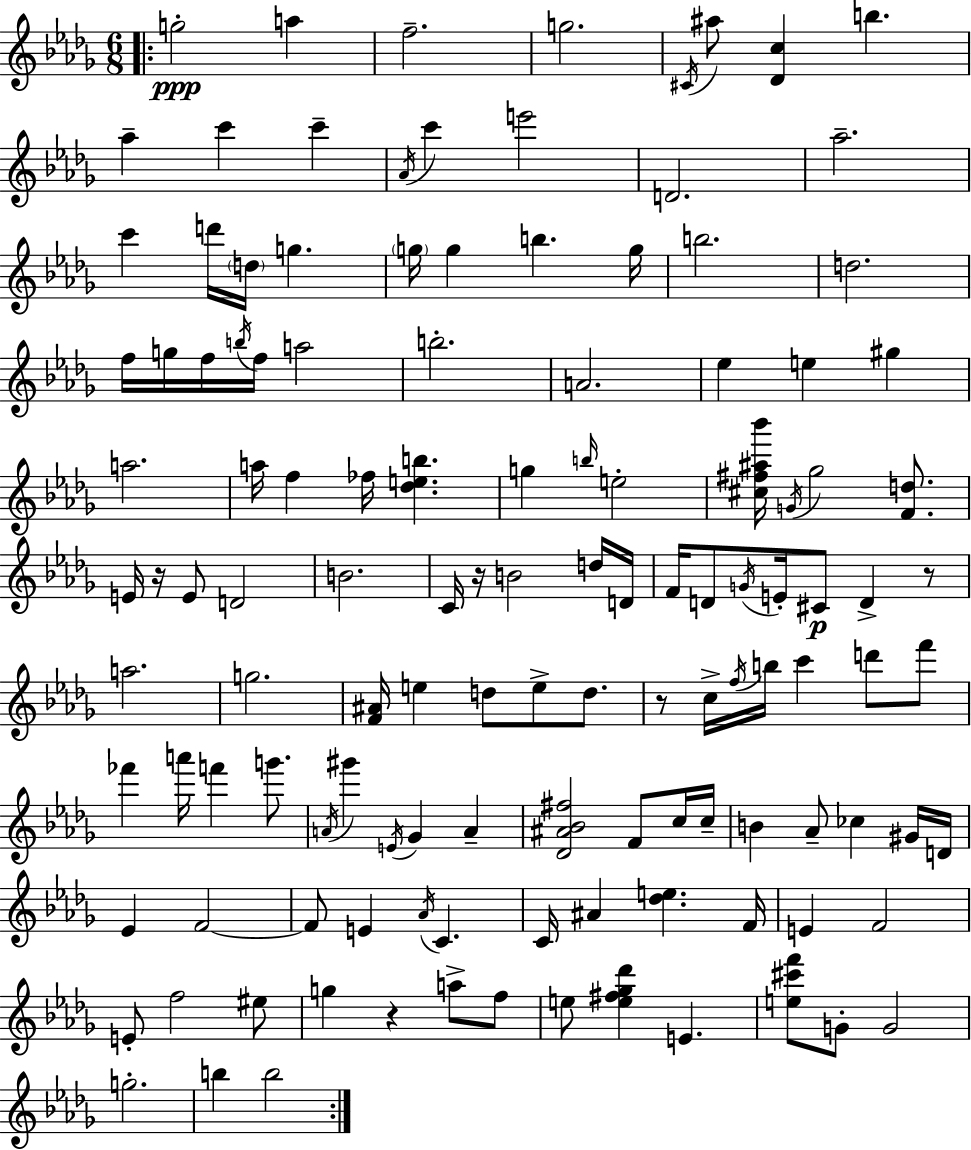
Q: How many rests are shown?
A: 5